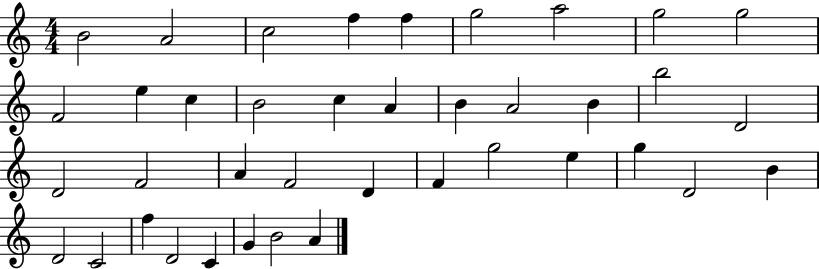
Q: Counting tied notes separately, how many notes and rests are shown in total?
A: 39